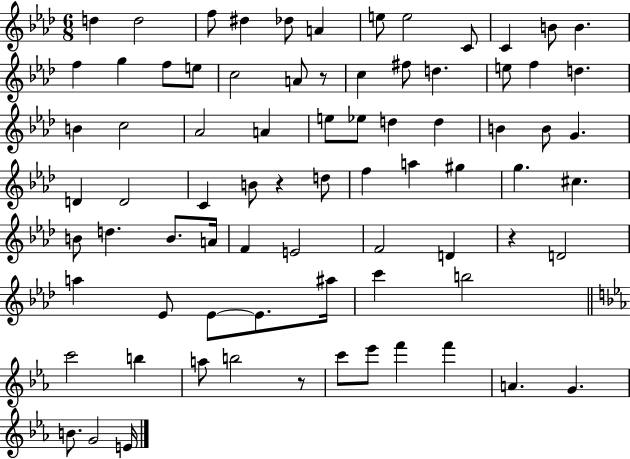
{
  \clef treble
  \numericTimeSignature
  \time 6/8
  \key aes \major
  d''4 d''2 | f''8 dis''4 des''8 a'4 | e''8 e''2 c'8 | c'4 b'8 b'4. | \break f''4 g''4 f''8 e''8 | c''2 a'8 r8 | c''4 fis''8 d''4. | e''8 f''4 d''4. | \break b'4 c''2 | aes'2 a'4 | e''8 ees''8 d''4 d''4 | b'4 b'8 g'4. | \break d'4 d'2 | c'4 b'8 r4 d''8 | f''4 a''4 gis''4 | g''4. cis''4. | \break b'8 d''4. b'8. a'16 | f'4 e'2 | f'2 d'4 | r4 d'2 | \break a''4 ees'8 ees'8~ ees'8. ais''16 | c'''4 b''2 | \bar "||" \break \key ees \major c'''2 b''4 | a''8 b''2 r8 | c'''8 ees'''8 f'''4 f'''4 | a'4. g'4. | \break b'8. g'2 e'16 | \bar "|."
}